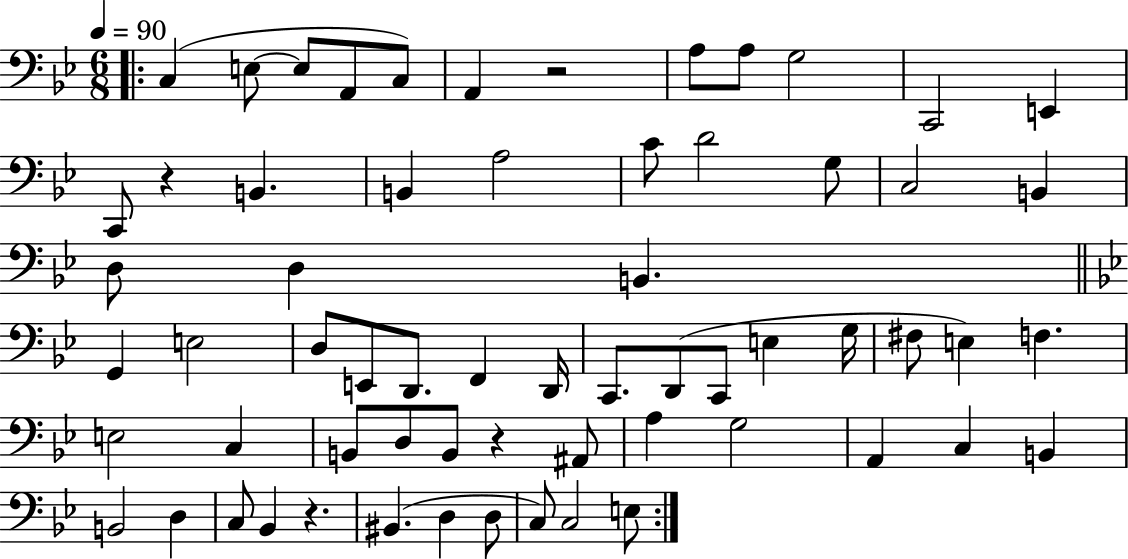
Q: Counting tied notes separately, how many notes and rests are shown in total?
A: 63